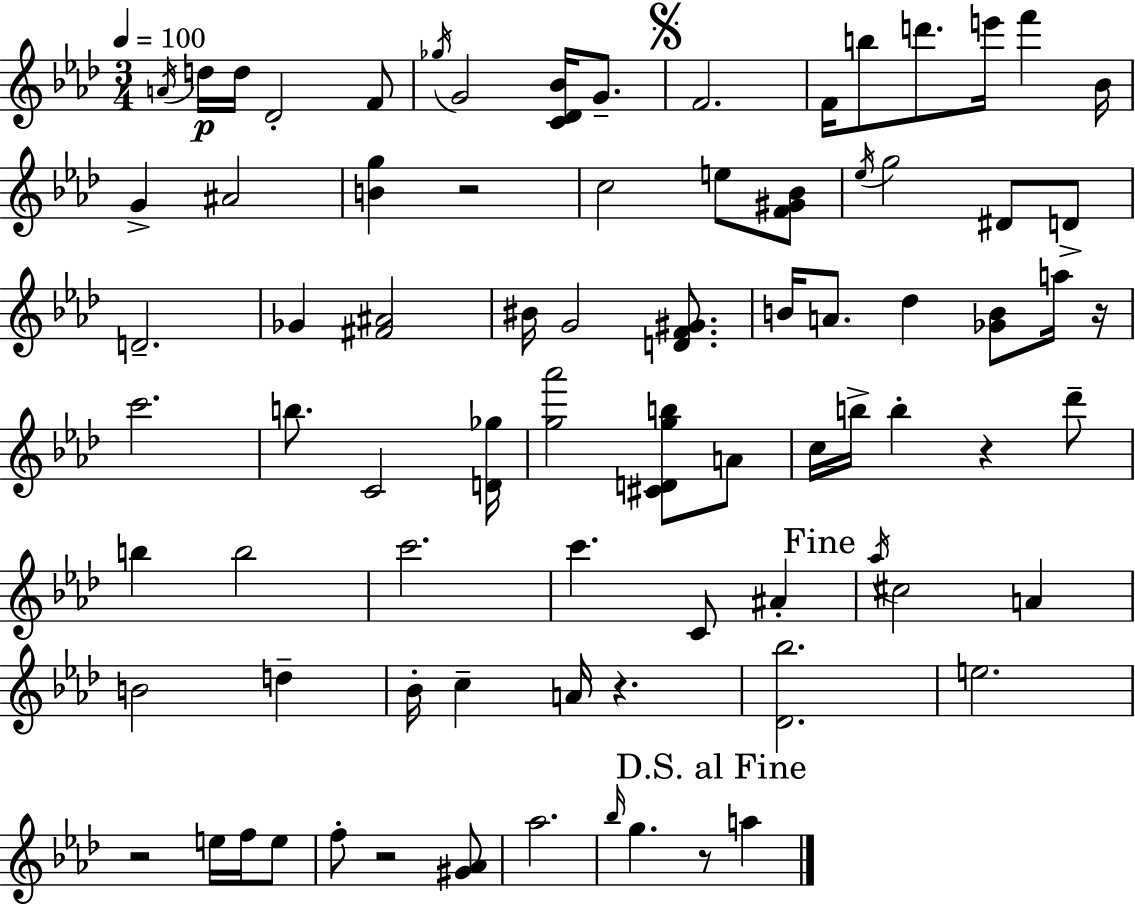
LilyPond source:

{
  \clef treble
  \numericTimeSignature
  \time 3/4
  \key aes \major
  \tempo 4 = 100
  \acciaccatura { a'16 }\p d''16 d''16 des'2-. f'8 | \acciaccatura { ges''16 } g'2 <c' des' bes'>16 g'8.-- | \mark \markup { \musicglyph "scripts.segno" } f'2. | f'16 b''8 d'''8. e'''16 f'''4 bes'16 | \break g'4-> ais'2 | <b' g''>4 r2 | c''2 e''8 <f' gis' bes'>8 | \acciaccatura { ees''16 } g''2 dis'8 d'8-> | \break d'2.-- | ges'4 <fis' ais'>2 | bis'16 g'2 <d' f' gis'>8. | b'16 a'8. des''4 <ges' b'>8 a''16 r16 | \break c'''2. | b''8. c'2 <d' ges''>16 | <g'' aes'''>2 <cis' d' g'' b''>8 a'8 | c''16 b''16-> b''4-. r4 des'''8-- | \break b''4 b''2 | c'''2. | c'''4. c'8 ais'4-. | \once \override Score.RehearsalMark.break-visibility = #begin-of-line-invisible \once \override Score.RehearsalMark.self-alignment-X = #RIGHT \mark "Fine" \acciaccatura { aes''16 } cis''2 a'4 | \break b'2 d''4-- | bes'16-. c''4-- a'16 r4. | <des' bes''>2. | e''2. | \break r2 e''16 f''16 e''8 | f''8-. r2 <gis' aes'>8 | aes''2. | \grace { bes''16 } g''4. r8 a''4 | \break \once \override Score.RehearsalMark.break-visibility = #begin-of-line-invisible \once \override Score.RehearsalMark.self-alignment-X = #RIGHT \mark "D.S. al Fine" \bar "|."
}